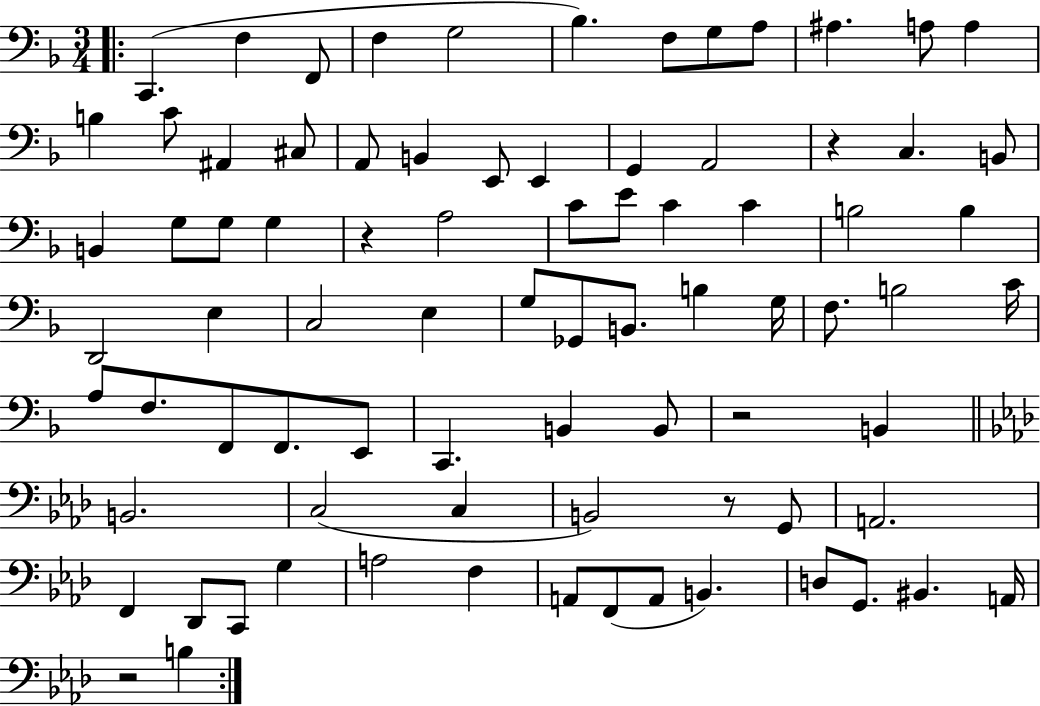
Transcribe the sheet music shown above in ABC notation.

X:1
T:
M:3/4
L:1/8
K:F clef=bass
|: (C,,3 F,2 F,, | F,2 G,4 | B,3) F, G, A, | ^A,3 =A, =A,2 |
=B,2 C ^A,,2 ^C, | A,, =B,,2 E,, E,,2 | G,,2 A,,4 | z2 C,3 =B,, |
=B,,2 G, G, G,2 | z2 A,4 | C E C2 C2 | =B,4 =B,2 |
D,,4 E,2 | C,4 E,2 | G, _G,, =B,,3/2 =B,2 =G,/2 | F,3/2 =B,4 C/2 |
A, F,3/2 F,, F,,3/2 E,, | C,,3 =B,,2 =B,, | z4 =B,,2 ||
K:Fm clef=bass
=B,,6 | (C,4 C,2 | =B,,4) z G,, | =A,,6 |
F,,2 D,, C,, G,2 | =A,4 F,2 | =A,, (F,, =A,, =B,,3) | =D, G,,3/2 ^B,,3 =A,,/2 |
z4 =B,2 :|